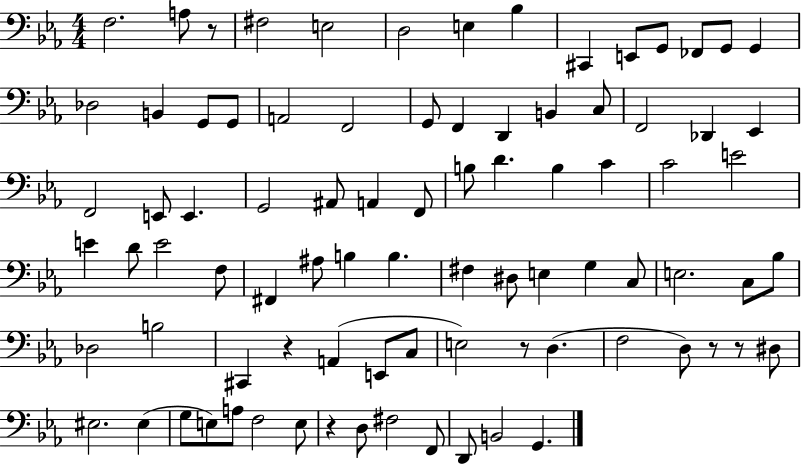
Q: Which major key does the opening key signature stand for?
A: Eb major